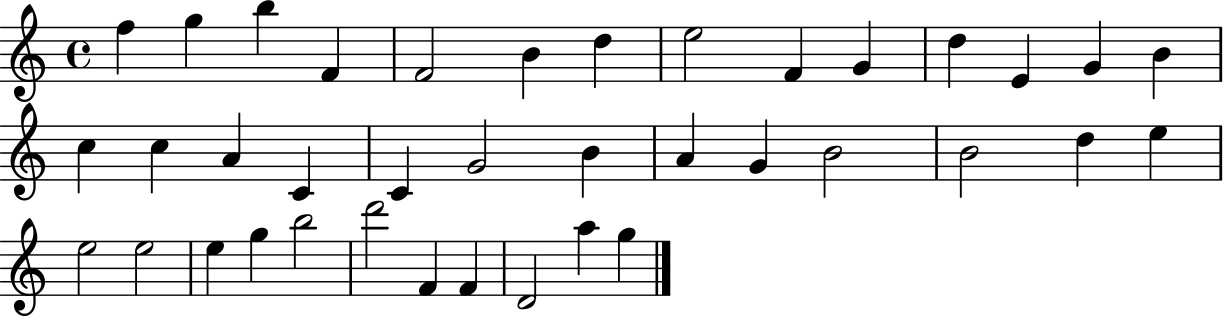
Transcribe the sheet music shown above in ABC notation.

X:1
T:
M:C
L:1/8
K:C
f2 g2 b2 F2 | F4 B2 d2 | e4 F2 G2 | d2 E2 G2 B2 |
c2 c2 A2 C2 | C2 G4 B2 | A2 G2 B4 | B4 d2 e2 |
e4 e4 | e2 g2 b4 | d'4 F2 F2 | D4 a2 g2 |]